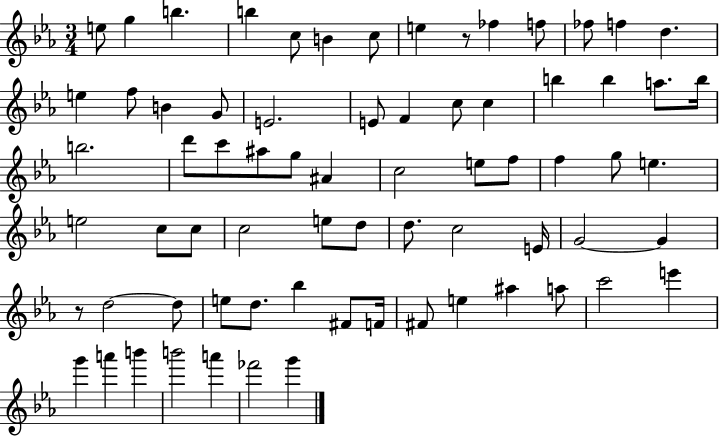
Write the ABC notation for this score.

X:1
T:
M:3/4
L:1/8
K:Eb
=e g2 =b3 | =b2 c =B2 c | =e2 z _f2 =f | _f =f2 d3 |
=e2 f =B2 G | =E6 | =E F2 c c2 | =b2 =b2 =a3/2 =b/2 |
=b6 | d' c' ^a g ^A2 | c4 =e f | f2 g =e3 |
=e4 c c | c4 =e d | d3/2 c4 =E/2 | G4- G2 |
z d4- d | =e d3/2 b2 ^F =F/2 | ^F =e2 ^a2 =a | c'4 =e'2 |
g'2 =a'2 =b'2 | =b'4 =a'2 | _f'4 g'2 |]